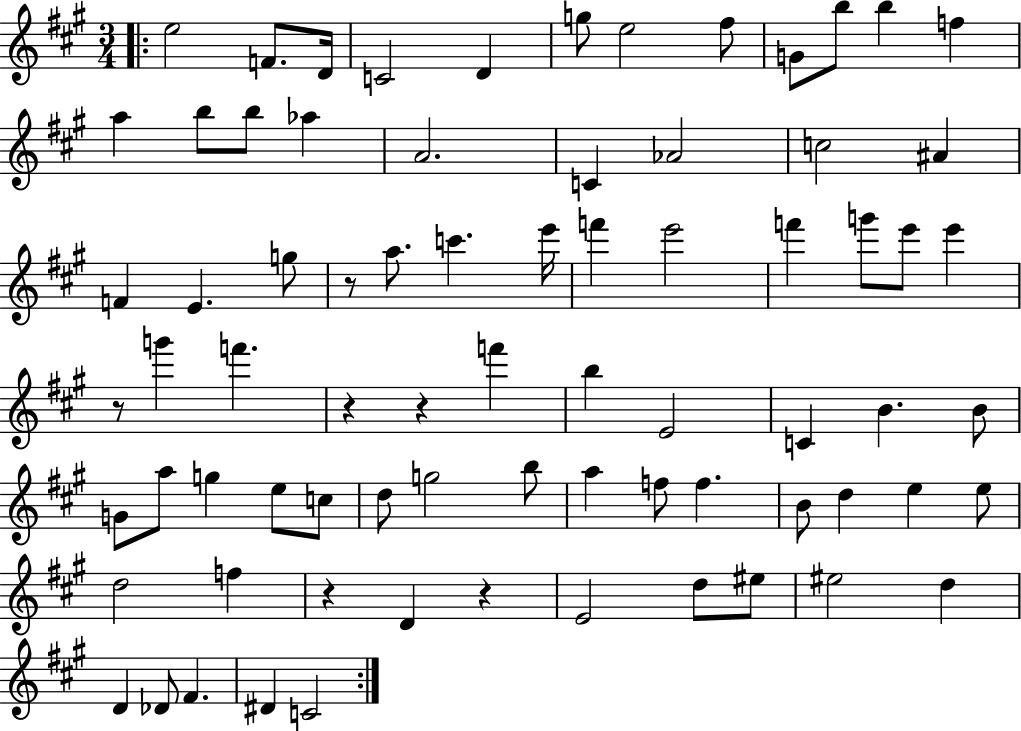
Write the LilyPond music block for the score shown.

{
  \clef treble
  \numericTimeSignature
  \time 3/4
  \key a \major
  \repeat volta 2 { \bar ".|:" e''2 f'8. d'16 | c'2 d'4 | g''8 e''2 fis''8 | g'8 b''8 b''4 f''4 | \break a''4 b''8 b''8 aes''4 | a'2. | c'4 aes'2 | c''2 ais'4 | \break f'4 e'4. g''8 | r8 a''8. c'''4. e'''16 | f'''4 e'''2 | f'''4 g'''8 e'''8 e'''4 | \break r8 g'''4 f'''4. | r4 r4 f'''4 | b''4 e'2 | c'4 b'4. b'8 | \break g'8 a''8 g''4 e''8 c''8 | d''8 g''2 b''8 | a''4 f''8 f''4. | b'8 d''4 e''4 e''8 | \break d''2 f''4 | r4 d'4 r4 | e'2 d''8 eis''8 | eis''2 d''4 | \break d'4 des'8 fis'4. | dis'4 c'2 | }
}